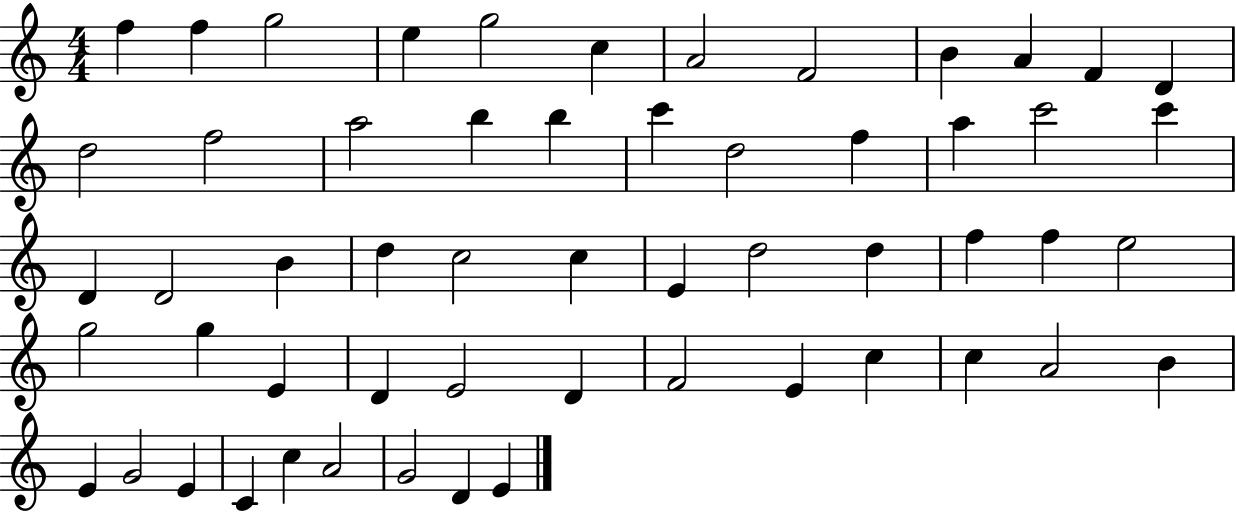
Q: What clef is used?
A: treble